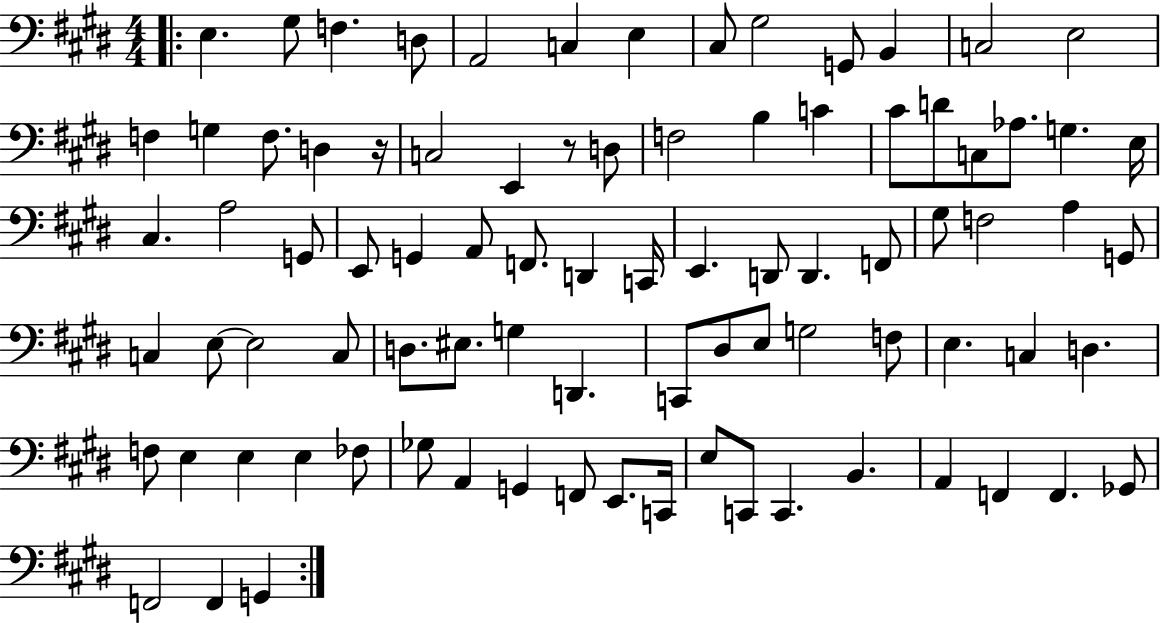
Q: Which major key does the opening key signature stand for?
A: E major